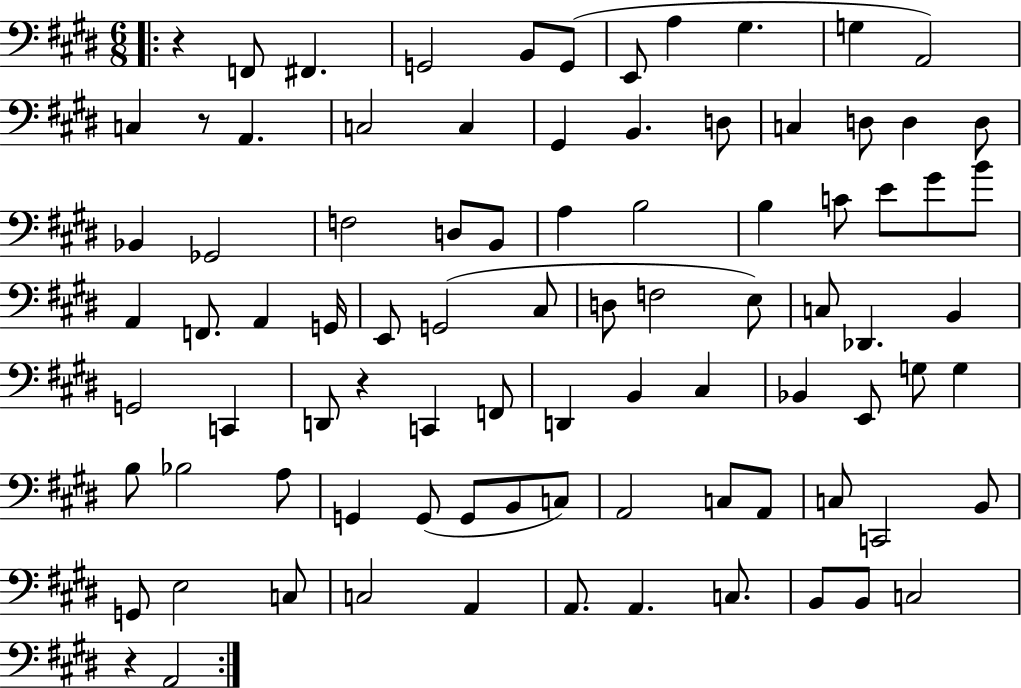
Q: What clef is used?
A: bass